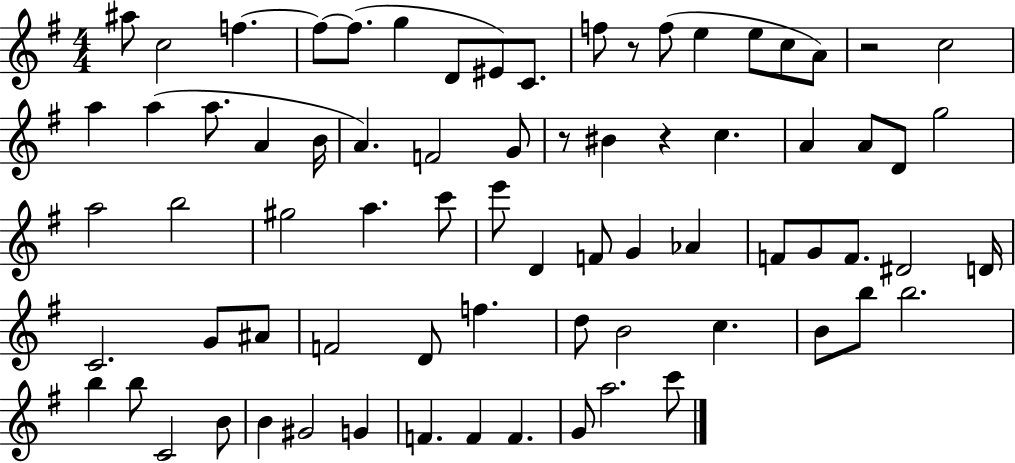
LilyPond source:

{
  \clef treble
  \numericTimeSignature
  \time 4/4
  \key g \major
  ais''8 c''2 f''4.~ | f''8~ f''8.( g''4 d'8 eis'8) c'8. | f''8 r8 f''8( e''4 e''8 c''8 a'8) | r2 c''2 | \break a''4 a''4( a''8. a'4 b'16 | a'4.) f'2 g'8 | r8 bis'4 r4 c''4. | a'4 a'8 d'8 g''2 | \break a''2 b''2 | gis''2 a''4. c'''8 | e'''8 d'4 f'8 g'4 aes'4 | f'8 g'8 f'8. dis'2 d'16 | \break c'2. g'8 ais'8 | f'2 d'8 f''4. | d''8 b'2 c''4. | b'8 b''8 b''2. | \break b''4 b''8 c'2 b'8 | b'4 gis'2 g'4 | f'4. f'4 f'4. | g'8 a''2. c'''8 | \break \bar "|."
}